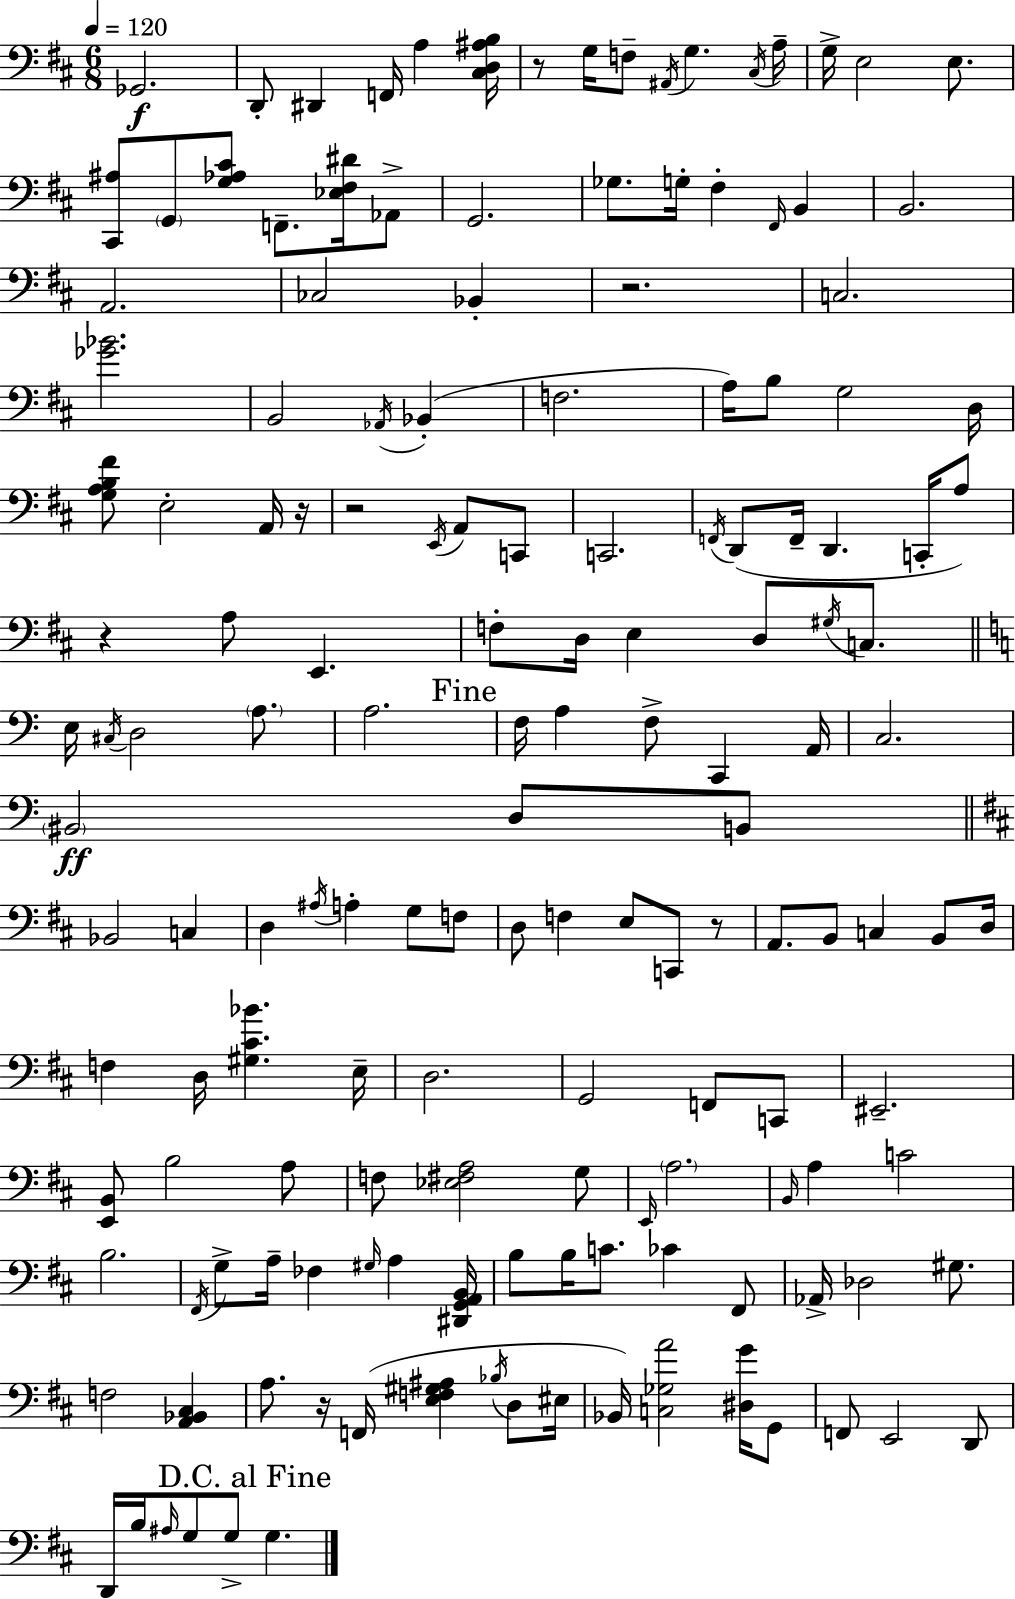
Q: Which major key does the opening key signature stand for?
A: D major